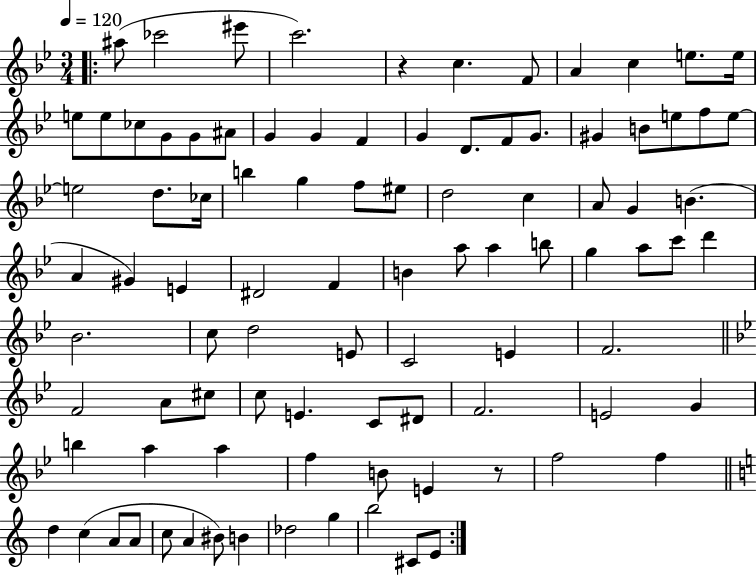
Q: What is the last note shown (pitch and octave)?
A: E4